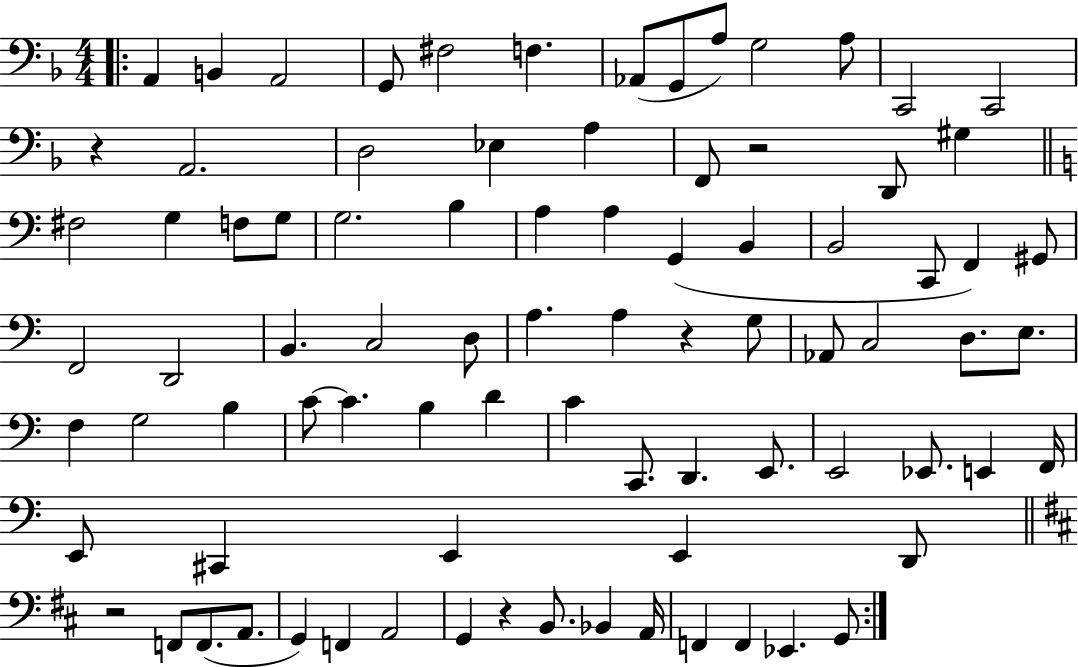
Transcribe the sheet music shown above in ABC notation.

X:1
T:
M:4/4
L:1/8
K:F clef=bass
|: A,,2 =B,,2 A,,4 | G,, ^F,4 =F,3 | (_A,, G,, =A,) G,4 =A, | C,,4 C,,4 |
z2 A,,6 | D,4 _E,2 A,2 | F,, z4 D,, ^G,2 ||
K:C clef=bass
^F,4 G,2 =F, G, | G,6 B,2 | A,2 A,2 (G,,2 B,,2 | B,,4 C,, F,,2) ^G,, |
F,,4 D,,4 | B,,3 C,4 D, | A,3 A,2 z2 G, | _A,, C,4 D,3/2 E,3/2 |
F,2 G,4 B,2 | C- C3 B,2 D2 | C2 C,,3/2 D,,3 E,,3/2 | E,,4 _E,,3/2 =E,,2 F,,/2 |
E,, ^C,,2 E,,2 E,,2 D,, ||
K:D clef=bass
z4 =F,, (=F,,3/2 A,,3/2 | G,,2) =F,,2 A,,4 | G,,2 z2 B,,3/2 _B,,2 A,,/2 | =F,,2 =F,,2 _E,,3 G,, :|